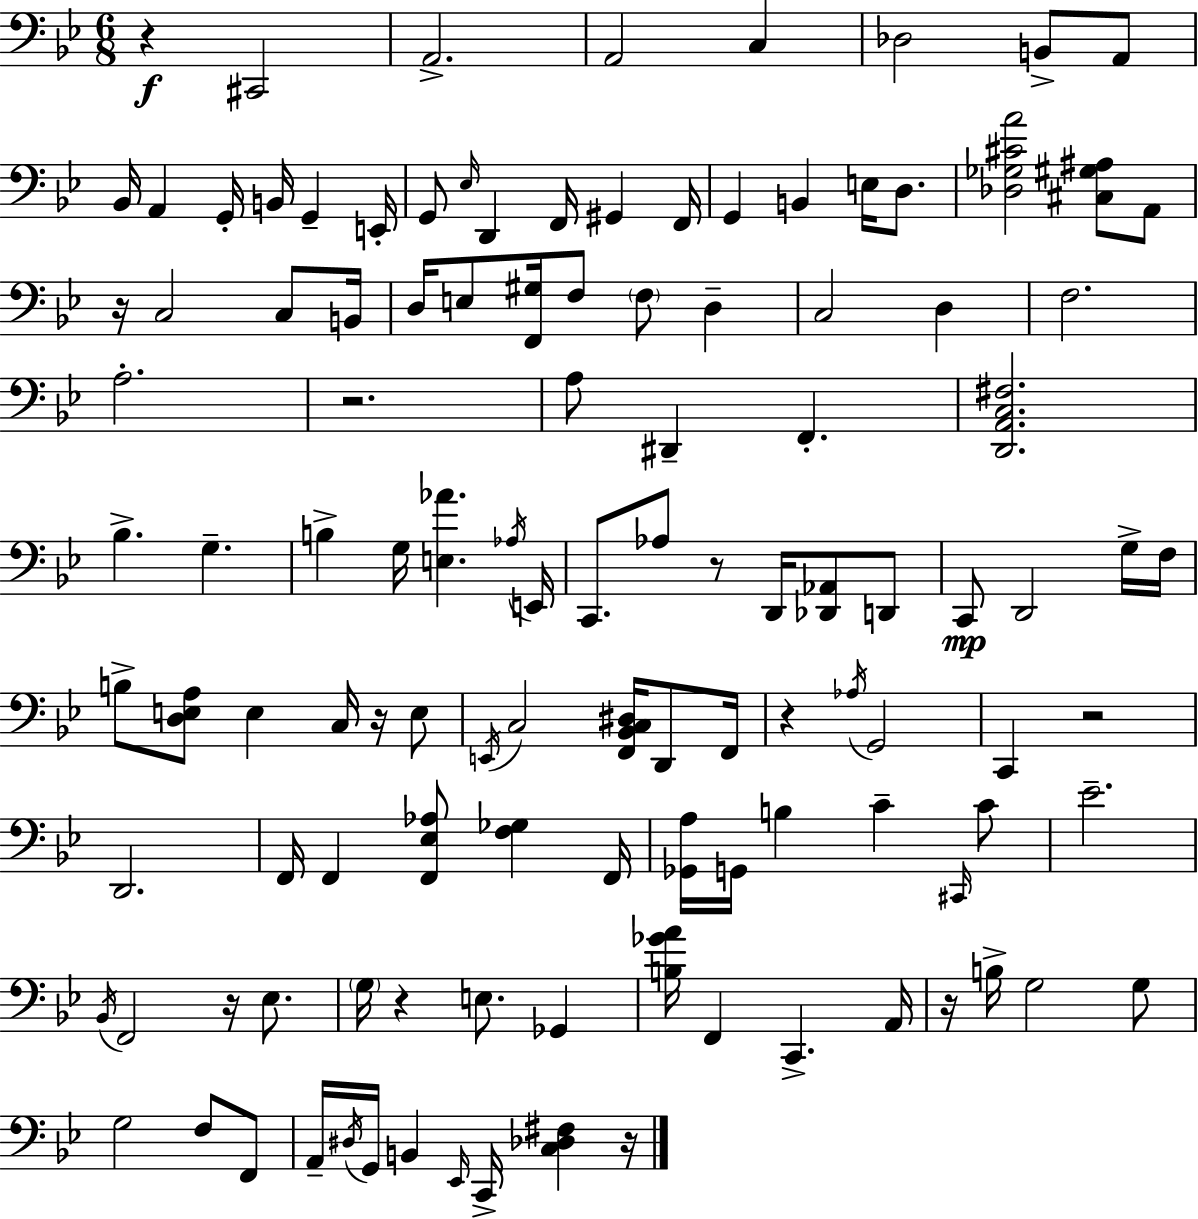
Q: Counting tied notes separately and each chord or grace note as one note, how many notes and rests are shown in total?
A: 119